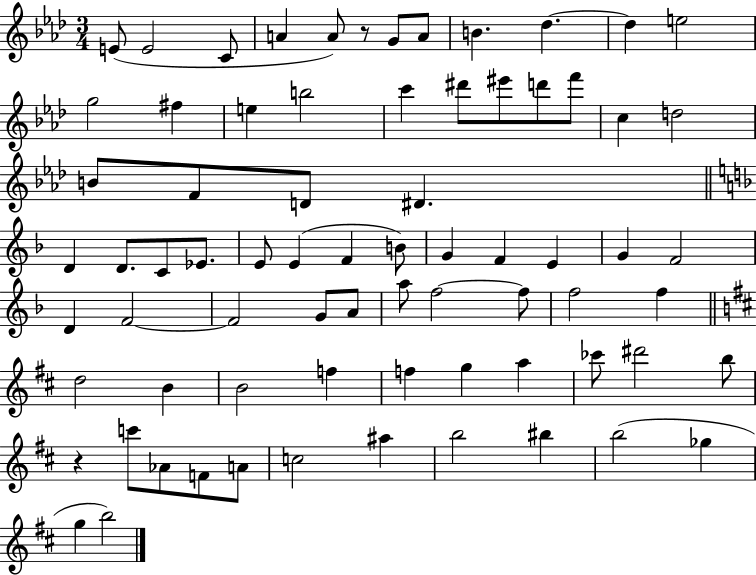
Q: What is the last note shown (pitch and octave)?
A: B5